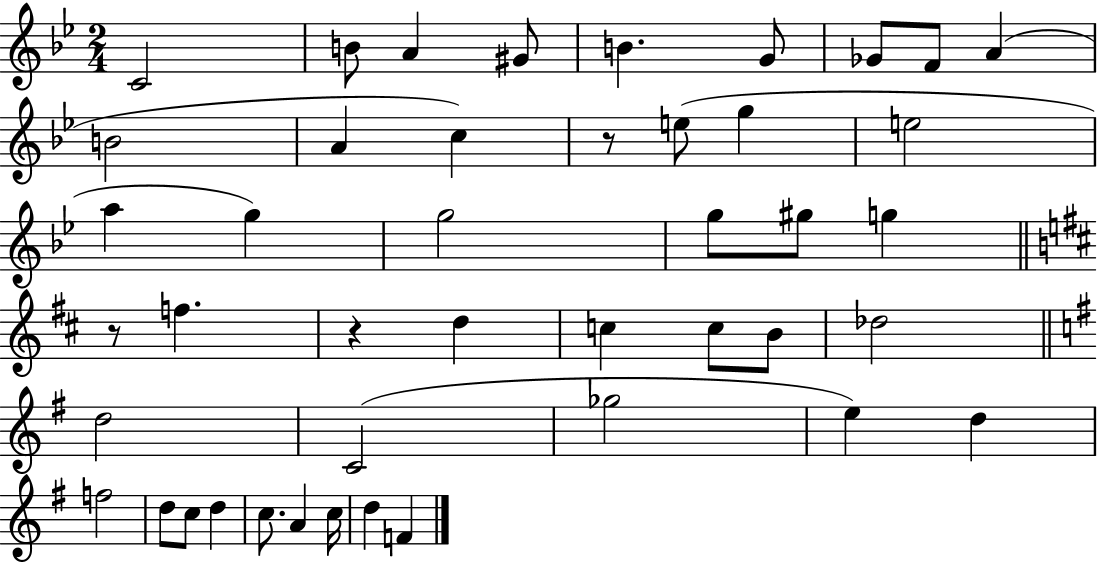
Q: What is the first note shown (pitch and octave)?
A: C4